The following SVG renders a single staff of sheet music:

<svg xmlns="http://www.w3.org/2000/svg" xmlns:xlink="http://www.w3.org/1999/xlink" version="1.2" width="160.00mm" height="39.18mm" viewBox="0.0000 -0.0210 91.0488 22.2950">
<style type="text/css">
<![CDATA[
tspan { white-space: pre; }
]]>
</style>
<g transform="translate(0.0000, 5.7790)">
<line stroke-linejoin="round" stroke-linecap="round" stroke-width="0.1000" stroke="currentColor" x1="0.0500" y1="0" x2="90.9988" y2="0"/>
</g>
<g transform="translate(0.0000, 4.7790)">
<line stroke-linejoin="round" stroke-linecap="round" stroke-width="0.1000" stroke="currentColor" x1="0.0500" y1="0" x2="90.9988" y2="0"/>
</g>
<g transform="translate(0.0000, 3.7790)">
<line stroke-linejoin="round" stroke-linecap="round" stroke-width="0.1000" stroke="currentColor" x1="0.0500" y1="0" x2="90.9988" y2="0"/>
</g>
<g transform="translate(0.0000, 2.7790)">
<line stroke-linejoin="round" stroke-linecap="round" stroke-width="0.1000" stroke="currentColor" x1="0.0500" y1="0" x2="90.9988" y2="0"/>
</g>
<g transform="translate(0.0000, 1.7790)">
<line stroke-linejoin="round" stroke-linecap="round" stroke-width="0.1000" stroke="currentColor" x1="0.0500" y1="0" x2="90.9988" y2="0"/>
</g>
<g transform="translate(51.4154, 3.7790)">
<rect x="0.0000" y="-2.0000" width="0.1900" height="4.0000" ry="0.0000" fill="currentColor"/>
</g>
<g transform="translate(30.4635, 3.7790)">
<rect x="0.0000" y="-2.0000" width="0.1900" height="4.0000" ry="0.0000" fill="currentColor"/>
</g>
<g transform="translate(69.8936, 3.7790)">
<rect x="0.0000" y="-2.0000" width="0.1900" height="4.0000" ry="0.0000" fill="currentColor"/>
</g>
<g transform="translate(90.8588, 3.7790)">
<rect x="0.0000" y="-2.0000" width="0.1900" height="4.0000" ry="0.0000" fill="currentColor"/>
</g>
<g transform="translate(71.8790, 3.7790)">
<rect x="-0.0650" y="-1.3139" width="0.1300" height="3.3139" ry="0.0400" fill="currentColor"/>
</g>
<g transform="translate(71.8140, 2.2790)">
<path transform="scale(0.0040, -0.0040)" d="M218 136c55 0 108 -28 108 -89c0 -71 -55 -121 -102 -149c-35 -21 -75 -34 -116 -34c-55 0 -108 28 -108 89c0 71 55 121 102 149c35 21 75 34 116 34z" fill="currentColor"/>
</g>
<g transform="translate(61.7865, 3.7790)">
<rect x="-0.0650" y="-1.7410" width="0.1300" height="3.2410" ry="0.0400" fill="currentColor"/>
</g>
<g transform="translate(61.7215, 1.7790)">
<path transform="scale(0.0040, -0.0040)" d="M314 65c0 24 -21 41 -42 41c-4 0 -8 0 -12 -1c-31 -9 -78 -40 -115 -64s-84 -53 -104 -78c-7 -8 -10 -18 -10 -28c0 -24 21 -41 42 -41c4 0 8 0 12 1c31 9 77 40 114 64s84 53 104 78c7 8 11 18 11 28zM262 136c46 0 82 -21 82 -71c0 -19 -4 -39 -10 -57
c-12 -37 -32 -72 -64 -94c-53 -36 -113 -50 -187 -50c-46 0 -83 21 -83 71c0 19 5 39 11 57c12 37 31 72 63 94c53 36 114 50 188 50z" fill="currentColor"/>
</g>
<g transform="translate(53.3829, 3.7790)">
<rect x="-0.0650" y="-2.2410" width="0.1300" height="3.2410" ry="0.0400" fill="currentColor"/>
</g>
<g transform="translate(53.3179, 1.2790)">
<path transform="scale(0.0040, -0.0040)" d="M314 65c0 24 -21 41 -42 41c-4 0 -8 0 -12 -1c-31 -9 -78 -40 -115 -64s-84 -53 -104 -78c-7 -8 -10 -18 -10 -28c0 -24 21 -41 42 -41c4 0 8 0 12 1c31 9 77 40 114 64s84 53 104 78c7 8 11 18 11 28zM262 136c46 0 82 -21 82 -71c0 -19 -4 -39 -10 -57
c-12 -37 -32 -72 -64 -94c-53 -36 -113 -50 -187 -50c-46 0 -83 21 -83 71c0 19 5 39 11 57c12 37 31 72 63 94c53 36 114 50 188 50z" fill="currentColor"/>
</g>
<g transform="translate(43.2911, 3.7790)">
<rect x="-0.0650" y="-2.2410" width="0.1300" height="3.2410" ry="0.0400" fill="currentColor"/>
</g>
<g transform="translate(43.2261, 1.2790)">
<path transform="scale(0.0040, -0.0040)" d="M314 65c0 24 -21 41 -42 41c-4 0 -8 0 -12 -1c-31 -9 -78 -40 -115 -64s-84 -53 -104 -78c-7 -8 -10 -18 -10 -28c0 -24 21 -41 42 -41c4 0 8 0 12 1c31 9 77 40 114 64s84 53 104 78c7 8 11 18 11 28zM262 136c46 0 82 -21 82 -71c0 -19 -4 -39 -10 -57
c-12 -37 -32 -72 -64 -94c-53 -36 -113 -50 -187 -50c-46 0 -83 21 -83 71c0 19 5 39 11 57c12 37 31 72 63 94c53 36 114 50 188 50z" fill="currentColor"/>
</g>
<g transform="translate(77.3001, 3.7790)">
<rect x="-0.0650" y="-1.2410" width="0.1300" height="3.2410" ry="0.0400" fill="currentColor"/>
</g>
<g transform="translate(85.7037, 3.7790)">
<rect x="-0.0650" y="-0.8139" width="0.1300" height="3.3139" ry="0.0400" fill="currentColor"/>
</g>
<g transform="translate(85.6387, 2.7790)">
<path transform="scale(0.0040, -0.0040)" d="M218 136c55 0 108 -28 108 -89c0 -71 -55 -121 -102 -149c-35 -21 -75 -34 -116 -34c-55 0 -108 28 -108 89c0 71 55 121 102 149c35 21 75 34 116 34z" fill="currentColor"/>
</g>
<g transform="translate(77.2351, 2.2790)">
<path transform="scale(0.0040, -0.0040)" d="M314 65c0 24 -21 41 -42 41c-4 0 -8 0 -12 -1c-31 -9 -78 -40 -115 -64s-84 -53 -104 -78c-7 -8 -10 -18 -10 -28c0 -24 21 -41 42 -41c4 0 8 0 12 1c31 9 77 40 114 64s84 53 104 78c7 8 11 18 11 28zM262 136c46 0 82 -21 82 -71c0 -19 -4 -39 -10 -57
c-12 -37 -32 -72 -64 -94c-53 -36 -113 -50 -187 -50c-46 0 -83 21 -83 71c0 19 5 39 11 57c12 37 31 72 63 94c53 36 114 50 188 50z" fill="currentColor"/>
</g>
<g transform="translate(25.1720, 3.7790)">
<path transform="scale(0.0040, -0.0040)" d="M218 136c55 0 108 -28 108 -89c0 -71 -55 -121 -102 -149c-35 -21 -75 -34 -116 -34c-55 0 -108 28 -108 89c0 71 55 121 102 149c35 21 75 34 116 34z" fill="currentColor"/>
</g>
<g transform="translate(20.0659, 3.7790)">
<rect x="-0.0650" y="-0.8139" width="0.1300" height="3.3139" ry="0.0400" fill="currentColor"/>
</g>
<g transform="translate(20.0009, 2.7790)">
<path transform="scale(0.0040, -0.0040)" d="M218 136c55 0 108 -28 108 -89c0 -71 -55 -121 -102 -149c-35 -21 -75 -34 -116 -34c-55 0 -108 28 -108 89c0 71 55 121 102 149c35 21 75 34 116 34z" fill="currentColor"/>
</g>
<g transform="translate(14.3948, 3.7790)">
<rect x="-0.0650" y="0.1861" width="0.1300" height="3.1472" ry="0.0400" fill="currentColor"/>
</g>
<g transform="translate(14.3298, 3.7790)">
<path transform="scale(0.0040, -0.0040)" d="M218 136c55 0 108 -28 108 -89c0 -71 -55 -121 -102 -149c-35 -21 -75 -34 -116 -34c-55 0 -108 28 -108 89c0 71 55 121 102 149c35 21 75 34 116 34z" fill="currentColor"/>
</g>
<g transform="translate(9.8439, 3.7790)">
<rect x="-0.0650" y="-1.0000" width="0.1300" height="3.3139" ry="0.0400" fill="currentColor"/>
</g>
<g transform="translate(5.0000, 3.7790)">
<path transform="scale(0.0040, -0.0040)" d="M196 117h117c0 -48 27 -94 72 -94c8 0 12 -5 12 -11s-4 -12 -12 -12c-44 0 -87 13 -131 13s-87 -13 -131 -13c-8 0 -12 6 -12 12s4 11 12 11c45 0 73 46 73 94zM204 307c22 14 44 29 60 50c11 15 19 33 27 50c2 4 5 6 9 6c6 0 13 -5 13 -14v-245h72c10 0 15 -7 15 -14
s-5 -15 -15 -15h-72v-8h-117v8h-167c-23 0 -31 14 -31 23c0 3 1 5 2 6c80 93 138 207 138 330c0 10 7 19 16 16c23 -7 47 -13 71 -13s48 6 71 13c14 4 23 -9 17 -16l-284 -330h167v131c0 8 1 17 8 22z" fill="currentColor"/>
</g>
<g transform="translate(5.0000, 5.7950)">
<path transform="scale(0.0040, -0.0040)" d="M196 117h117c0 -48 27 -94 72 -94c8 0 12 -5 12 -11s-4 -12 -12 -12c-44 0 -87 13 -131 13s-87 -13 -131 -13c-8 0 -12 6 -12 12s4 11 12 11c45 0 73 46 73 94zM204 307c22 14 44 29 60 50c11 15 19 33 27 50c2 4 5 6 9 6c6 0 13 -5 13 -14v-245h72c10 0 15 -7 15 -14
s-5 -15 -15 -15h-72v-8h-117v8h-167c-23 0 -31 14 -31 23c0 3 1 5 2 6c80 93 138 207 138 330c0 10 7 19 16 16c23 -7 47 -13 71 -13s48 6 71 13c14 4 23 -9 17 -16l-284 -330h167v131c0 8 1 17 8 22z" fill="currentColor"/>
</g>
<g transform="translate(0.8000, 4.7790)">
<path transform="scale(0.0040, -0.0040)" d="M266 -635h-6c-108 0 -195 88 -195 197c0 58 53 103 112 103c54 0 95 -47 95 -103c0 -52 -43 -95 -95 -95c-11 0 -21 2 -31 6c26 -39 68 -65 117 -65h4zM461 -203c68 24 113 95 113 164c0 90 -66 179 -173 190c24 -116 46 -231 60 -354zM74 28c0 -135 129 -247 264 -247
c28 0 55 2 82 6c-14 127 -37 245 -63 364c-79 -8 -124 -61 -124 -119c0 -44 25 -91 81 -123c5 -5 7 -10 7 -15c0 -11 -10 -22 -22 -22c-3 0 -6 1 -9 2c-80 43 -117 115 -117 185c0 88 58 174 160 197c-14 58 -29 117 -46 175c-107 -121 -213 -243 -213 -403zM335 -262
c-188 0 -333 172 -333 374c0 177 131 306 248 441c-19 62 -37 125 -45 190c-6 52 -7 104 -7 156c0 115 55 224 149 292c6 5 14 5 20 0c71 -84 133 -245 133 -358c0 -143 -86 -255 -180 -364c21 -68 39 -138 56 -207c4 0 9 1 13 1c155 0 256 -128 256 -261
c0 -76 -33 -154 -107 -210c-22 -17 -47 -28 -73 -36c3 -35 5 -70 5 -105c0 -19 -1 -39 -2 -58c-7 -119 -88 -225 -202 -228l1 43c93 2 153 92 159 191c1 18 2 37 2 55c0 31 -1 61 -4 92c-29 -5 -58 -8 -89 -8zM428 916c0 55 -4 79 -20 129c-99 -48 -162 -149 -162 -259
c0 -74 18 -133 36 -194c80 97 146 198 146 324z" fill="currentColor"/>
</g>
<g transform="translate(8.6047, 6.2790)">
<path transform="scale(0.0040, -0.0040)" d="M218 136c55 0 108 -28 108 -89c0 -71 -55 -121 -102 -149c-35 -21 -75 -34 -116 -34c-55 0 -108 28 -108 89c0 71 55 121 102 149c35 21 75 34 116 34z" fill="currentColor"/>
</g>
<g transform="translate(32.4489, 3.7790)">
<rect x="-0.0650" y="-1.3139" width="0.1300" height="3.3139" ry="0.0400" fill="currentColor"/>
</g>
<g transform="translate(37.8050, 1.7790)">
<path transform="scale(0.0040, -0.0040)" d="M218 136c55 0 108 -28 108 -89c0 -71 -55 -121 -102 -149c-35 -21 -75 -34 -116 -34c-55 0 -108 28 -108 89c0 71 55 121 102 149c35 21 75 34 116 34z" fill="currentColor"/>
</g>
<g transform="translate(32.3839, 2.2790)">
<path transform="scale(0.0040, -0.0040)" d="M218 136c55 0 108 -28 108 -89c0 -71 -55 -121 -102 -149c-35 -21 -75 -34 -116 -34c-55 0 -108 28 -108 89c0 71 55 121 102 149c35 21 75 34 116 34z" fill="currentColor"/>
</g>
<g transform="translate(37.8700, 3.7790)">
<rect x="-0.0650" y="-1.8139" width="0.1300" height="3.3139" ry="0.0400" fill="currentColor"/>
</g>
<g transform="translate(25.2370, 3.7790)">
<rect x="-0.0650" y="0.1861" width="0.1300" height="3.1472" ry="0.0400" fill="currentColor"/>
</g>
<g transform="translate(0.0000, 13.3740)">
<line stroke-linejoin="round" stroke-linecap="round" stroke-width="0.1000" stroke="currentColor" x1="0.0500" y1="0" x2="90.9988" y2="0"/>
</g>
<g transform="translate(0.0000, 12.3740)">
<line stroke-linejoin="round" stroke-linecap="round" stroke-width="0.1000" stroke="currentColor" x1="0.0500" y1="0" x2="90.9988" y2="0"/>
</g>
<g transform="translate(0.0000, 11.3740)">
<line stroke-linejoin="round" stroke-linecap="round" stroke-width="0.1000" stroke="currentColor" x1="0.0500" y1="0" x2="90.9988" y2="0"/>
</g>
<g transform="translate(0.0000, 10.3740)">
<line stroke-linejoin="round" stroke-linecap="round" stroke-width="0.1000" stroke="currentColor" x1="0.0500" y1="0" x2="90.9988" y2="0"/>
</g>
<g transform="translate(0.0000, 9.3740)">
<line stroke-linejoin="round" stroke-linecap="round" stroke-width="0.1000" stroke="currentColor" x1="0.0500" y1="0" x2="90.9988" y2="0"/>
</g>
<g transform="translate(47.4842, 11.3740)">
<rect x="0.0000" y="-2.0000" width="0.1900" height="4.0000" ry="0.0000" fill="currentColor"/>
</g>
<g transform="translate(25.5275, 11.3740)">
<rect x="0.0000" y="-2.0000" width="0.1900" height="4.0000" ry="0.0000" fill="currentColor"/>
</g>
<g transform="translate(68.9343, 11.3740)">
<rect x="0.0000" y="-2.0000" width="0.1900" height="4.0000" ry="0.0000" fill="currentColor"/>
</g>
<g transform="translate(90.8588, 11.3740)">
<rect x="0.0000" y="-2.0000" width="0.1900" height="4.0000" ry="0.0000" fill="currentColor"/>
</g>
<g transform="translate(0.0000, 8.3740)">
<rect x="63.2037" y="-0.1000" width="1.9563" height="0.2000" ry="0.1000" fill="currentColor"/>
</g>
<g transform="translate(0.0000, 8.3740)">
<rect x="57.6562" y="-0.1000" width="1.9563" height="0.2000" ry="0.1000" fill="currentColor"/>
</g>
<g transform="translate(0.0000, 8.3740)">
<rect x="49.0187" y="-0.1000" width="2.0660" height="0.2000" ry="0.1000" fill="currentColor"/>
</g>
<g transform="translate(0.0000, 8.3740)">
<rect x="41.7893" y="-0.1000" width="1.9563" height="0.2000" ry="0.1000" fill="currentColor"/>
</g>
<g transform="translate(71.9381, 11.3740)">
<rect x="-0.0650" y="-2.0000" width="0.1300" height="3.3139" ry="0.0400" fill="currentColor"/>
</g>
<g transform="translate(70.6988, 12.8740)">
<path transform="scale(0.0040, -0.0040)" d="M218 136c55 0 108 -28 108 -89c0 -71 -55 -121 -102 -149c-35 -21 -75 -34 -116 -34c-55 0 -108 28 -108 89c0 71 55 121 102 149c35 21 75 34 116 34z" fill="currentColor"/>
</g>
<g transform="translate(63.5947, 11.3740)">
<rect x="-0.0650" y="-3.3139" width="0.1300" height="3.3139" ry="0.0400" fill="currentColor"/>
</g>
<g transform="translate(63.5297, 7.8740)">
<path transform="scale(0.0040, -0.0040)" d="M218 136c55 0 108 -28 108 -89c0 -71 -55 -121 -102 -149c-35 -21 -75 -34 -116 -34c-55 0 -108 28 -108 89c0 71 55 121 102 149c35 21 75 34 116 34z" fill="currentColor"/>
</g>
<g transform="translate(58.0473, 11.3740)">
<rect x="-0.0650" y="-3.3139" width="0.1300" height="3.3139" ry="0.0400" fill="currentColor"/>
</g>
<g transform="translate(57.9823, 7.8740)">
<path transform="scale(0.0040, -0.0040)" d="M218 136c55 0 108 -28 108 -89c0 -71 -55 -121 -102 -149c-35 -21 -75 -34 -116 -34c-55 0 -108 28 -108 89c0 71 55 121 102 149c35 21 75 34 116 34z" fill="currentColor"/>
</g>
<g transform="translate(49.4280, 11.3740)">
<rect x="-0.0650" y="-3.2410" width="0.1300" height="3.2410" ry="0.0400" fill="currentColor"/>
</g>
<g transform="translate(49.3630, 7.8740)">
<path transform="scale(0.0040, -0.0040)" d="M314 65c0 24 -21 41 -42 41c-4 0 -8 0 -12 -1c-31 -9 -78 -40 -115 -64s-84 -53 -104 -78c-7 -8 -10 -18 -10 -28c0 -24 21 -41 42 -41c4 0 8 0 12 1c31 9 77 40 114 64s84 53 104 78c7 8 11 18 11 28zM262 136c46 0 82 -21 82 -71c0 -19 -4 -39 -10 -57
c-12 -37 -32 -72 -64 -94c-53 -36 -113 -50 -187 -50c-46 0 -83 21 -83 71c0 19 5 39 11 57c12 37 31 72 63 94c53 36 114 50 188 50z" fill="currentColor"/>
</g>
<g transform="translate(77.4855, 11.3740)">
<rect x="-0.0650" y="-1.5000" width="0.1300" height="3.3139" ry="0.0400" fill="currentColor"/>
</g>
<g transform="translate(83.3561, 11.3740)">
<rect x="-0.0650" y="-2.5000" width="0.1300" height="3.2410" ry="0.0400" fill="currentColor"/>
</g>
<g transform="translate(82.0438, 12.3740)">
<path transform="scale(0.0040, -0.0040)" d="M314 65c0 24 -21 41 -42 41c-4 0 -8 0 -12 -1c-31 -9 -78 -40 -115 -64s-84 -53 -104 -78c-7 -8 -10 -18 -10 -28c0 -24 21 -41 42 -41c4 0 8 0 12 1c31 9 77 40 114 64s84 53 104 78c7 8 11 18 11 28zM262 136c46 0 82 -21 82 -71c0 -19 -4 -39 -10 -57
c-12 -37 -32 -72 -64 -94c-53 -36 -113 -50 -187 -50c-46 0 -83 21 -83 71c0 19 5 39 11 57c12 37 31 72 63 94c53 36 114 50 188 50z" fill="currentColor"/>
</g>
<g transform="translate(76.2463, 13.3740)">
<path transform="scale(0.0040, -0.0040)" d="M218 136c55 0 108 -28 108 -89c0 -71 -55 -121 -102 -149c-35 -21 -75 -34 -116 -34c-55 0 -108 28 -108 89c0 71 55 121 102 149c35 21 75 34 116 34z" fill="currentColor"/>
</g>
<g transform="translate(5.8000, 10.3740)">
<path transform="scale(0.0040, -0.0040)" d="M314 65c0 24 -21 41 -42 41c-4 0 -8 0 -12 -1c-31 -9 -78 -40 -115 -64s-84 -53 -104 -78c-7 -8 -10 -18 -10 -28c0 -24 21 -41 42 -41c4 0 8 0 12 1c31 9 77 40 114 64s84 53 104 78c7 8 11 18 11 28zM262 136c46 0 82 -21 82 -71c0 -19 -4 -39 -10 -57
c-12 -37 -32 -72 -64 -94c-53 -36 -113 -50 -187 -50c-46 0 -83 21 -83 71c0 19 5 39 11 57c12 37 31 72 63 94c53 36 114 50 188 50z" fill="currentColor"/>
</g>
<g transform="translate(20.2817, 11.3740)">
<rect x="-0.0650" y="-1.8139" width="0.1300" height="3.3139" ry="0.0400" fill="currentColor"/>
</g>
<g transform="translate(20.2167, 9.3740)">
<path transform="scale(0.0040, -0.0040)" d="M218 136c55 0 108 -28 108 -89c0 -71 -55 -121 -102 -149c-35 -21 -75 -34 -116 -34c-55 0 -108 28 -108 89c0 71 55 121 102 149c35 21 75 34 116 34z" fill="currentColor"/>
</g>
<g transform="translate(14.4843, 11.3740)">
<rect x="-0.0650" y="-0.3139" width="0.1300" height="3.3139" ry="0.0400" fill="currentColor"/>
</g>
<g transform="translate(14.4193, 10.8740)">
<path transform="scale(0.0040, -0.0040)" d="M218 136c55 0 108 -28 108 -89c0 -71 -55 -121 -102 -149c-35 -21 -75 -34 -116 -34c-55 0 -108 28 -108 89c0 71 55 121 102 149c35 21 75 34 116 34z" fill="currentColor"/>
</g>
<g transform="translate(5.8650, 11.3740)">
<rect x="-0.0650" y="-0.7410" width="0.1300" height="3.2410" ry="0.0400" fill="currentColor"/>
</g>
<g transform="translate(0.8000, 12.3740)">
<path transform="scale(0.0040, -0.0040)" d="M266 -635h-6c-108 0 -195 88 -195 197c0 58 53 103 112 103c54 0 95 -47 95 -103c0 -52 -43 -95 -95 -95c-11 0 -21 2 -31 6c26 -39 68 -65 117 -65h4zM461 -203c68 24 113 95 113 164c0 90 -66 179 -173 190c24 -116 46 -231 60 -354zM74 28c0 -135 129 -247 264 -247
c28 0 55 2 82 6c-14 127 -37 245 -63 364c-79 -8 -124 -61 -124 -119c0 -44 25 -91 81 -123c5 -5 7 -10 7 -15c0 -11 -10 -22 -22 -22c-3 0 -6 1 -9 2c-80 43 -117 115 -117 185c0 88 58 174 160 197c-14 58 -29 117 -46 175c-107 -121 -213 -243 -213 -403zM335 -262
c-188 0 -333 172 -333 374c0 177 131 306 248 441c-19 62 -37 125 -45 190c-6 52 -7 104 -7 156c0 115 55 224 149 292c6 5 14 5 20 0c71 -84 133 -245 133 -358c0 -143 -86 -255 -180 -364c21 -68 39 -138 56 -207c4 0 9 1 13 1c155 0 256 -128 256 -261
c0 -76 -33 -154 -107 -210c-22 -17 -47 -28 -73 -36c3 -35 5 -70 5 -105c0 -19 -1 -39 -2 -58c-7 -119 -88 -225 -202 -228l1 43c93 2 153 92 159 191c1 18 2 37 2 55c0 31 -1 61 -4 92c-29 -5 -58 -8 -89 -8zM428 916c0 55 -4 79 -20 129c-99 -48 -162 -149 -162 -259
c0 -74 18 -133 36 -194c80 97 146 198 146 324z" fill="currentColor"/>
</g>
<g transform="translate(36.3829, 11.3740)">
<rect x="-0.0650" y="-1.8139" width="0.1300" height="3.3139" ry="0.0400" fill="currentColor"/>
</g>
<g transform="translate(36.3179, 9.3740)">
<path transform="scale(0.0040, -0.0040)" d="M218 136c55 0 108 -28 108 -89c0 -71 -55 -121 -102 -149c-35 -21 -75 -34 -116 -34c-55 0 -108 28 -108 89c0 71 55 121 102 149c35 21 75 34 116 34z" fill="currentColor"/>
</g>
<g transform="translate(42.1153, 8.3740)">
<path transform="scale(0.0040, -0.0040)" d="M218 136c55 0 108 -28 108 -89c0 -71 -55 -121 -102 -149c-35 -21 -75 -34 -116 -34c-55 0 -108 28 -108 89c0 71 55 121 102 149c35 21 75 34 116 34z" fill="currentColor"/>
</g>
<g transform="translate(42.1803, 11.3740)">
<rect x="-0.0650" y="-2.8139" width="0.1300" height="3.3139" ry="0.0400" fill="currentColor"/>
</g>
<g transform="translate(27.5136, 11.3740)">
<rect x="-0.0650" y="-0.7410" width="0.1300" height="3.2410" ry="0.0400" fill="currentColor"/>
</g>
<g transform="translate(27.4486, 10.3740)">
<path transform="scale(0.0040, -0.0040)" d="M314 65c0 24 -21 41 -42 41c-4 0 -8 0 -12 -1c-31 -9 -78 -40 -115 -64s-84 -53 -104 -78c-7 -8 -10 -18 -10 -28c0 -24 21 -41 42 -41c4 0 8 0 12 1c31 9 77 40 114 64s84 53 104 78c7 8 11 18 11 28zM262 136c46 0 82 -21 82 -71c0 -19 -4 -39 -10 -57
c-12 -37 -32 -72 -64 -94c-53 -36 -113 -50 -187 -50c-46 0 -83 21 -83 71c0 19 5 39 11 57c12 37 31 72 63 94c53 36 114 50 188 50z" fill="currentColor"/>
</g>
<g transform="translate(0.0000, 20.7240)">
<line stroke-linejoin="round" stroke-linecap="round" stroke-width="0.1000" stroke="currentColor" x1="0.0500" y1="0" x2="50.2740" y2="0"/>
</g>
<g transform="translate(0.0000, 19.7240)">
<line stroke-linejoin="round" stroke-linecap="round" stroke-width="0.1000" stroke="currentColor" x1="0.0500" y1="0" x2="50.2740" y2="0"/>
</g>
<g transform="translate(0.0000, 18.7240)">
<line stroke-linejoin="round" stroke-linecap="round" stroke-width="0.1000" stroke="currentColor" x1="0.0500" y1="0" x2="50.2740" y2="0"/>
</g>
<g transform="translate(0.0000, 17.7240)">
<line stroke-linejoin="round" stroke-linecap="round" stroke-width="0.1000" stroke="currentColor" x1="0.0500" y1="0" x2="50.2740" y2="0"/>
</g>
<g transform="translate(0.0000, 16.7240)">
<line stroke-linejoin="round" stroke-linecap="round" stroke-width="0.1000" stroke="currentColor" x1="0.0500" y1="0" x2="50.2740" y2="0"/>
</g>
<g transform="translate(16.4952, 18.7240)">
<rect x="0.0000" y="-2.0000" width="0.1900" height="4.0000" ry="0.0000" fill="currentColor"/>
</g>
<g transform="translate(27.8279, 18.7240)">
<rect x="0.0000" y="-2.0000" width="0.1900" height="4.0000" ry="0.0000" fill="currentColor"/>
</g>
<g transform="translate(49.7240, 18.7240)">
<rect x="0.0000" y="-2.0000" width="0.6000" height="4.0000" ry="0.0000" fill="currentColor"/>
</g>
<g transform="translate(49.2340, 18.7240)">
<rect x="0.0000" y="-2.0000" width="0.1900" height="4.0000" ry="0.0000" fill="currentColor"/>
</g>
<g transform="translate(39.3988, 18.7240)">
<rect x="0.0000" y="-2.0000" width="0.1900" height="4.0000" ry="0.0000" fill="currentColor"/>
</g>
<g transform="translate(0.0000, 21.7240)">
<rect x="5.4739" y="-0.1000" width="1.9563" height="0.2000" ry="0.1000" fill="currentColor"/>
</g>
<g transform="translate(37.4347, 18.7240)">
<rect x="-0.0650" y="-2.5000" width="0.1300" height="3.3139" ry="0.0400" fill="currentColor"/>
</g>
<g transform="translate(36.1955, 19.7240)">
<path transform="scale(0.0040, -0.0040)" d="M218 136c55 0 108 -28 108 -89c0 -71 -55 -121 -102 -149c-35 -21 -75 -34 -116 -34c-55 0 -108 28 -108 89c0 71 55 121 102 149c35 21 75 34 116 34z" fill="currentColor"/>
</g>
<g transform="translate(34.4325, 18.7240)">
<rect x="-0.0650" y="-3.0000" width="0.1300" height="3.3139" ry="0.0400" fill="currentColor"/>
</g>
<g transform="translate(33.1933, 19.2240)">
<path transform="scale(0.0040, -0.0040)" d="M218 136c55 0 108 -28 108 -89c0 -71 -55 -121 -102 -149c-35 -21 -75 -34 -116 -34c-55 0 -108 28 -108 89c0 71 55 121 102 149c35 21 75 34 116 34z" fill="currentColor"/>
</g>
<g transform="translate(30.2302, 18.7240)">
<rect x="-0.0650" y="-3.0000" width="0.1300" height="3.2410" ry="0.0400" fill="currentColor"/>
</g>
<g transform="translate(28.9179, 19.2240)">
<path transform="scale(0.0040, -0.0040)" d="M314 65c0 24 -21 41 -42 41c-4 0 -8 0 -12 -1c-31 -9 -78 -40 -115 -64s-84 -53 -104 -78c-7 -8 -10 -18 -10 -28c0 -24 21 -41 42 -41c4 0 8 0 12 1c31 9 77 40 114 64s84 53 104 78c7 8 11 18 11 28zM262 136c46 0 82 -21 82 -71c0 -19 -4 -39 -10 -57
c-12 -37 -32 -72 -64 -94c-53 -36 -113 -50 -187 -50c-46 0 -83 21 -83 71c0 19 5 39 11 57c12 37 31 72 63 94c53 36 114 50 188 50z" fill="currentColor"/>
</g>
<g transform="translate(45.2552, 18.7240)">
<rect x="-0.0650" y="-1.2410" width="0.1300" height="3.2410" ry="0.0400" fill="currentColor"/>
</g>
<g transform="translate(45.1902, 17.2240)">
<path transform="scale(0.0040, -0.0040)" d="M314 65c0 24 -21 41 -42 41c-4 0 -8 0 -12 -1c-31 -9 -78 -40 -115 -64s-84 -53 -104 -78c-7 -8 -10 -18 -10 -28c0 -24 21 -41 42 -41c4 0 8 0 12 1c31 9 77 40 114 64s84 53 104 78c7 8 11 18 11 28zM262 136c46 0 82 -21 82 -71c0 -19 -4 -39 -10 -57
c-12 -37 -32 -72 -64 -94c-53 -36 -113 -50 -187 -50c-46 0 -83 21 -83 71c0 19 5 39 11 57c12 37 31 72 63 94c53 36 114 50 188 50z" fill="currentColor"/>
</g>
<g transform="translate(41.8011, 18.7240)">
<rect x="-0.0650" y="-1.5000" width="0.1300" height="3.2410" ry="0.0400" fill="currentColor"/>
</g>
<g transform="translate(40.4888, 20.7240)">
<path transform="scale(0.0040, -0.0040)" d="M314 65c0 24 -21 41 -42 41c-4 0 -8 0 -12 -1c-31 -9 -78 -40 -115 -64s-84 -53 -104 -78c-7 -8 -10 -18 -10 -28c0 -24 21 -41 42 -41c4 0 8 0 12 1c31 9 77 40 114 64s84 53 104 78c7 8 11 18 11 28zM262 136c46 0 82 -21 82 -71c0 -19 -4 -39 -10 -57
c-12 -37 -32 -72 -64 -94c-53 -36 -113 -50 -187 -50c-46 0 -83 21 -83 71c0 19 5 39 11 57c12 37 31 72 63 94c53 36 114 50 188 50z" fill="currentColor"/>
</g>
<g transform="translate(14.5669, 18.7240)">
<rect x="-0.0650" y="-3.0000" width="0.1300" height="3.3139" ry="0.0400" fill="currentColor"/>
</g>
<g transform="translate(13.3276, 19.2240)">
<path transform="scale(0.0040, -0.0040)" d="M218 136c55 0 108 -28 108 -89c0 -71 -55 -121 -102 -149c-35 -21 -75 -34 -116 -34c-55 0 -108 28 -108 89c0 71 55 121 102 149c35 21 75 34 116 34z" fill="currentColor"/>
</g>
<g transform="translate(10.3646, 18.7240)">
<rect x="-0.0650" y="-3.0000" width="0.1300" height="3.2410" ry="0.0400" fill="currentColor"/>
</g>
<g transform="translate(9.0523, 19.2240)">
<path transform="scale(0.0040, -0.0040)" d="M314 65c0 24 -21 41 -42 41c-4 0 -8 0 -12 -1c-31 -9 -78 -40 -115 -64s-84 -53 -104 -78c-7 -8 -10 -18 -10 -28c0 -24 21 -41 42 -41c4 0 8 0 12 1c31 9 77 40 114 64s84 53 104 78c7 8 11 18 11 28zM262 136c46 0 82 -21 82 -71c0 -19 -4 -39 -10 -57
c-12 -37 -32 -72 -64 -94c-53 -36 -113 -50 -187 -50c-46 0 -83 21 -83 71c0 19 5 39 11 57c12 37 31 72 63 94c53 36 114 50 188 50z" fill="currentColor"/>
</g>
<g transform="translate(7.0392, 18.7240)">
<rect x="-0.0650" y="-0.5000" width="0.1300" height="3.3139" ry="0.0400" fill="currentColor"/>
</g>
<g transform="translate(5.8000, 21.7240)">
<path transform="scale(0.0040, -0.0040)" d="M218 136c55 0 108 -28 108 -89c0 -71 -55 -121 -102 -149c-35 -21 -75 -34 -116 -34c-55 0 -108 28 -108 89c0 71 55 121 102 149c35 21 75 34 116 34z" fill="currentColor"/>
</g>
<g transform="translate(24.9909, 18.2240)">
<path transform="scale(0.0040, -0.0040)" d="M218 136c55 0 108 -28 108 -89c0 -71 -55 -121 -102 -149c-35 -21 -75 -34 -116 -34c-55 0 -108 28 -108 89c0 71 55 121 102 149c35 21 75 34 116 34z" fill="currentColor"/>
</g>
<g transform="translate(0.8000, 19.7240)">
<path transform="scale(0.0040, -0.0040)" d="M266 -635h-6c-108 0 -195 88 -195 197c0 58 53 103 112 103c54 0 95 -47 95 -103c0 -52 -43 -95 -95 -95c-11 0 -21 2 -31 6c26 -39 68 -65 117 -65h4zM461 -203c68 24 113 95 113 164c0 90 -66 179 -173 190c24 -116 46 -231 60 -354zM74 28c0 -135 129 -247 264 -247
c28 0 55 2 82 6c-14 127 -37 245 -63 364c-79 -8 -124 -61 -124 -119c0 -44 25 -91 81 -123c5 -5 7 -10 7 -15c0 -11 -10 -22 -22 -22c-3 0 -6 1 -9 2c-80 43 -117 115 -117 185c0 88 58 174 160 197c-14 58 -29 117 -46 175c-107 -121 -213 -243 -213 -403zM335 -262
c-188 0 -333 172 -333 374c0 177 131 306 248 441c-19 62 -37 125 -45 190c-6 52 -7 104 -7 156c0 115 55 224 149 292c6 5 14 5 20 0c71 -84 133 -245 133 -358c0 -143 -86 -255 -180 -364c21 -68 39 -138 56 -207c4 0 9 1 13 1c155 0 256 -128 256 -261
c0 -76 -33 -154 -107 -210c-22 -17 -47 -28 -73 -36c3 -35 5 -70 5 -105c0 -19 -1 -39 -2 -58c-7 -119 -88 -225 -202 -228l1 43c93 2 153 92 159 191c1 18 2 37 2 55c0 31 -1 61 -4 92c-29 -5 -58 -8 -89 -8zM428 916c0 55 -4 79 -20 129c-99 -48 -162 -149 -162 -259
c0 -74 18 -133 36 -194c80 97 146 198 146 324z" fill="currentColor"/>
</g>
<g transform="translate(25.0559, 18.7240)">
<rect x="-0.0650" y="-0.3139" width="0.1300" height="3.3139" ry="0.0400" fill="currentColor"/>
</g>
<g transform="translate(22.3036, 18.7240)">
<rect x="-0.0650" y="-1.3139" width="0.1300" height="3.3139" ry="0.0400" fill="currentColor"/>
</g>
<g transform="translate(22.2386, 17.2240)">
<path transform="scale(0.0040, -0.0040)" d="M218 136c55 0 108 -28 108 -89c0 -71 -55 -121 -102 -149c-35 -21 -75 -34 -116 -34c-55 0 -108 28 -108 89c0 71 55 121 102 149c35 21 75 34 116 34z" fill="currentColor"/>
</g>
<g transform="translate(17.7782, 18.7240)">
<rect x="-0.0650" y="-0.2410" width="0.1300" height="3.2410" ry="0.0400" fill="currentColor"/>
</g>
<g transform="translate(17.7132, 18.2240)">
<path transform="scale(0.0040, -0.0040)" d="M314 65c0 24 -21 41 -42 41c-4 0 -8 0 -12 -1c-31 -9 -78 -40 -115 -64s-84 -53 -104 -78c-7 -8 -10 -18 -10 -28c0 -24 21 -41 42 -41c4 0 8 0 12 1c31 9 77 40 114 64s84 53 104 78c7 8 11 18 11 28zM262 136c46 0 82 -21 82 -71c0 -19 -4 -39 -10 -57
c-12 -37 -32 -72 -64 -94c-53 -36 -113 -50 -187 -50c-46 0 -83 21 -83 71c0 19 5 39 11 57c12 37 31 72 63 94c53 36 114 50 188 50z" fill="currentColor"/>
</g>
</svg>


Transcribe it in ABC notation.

X:1
T:
M:4/4
L:1/8
K:C
D2 B2 d2 B2 | e2 f2 g4 | g4 f4 | e2 e4 d2 |
d4 c2 f2 | d4 f2 a2 | b4 b2 b2 | F2 E2 G4 |
C2 A4 A2 | c4 e2 c2 | A4 A2 G2 | E4 e4 |]